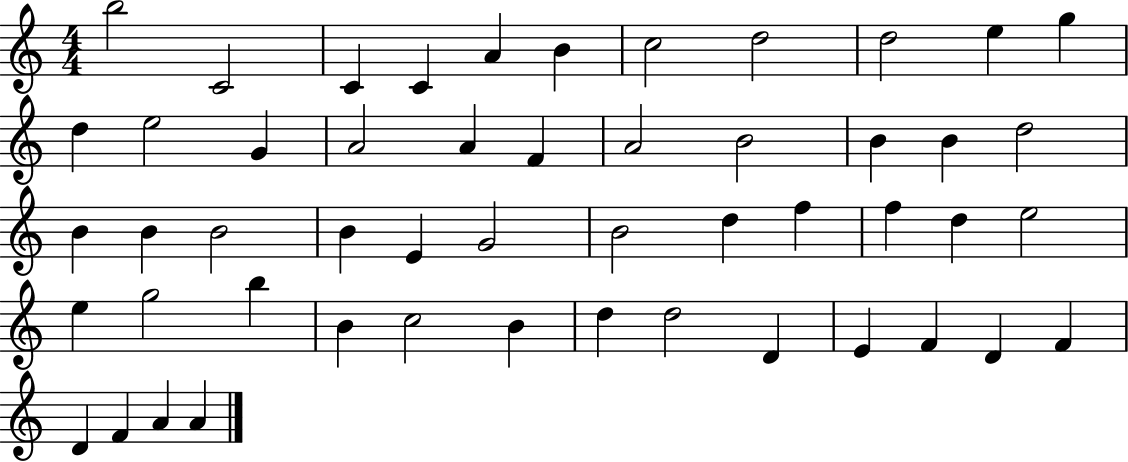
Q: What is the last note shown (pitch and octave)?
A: A4